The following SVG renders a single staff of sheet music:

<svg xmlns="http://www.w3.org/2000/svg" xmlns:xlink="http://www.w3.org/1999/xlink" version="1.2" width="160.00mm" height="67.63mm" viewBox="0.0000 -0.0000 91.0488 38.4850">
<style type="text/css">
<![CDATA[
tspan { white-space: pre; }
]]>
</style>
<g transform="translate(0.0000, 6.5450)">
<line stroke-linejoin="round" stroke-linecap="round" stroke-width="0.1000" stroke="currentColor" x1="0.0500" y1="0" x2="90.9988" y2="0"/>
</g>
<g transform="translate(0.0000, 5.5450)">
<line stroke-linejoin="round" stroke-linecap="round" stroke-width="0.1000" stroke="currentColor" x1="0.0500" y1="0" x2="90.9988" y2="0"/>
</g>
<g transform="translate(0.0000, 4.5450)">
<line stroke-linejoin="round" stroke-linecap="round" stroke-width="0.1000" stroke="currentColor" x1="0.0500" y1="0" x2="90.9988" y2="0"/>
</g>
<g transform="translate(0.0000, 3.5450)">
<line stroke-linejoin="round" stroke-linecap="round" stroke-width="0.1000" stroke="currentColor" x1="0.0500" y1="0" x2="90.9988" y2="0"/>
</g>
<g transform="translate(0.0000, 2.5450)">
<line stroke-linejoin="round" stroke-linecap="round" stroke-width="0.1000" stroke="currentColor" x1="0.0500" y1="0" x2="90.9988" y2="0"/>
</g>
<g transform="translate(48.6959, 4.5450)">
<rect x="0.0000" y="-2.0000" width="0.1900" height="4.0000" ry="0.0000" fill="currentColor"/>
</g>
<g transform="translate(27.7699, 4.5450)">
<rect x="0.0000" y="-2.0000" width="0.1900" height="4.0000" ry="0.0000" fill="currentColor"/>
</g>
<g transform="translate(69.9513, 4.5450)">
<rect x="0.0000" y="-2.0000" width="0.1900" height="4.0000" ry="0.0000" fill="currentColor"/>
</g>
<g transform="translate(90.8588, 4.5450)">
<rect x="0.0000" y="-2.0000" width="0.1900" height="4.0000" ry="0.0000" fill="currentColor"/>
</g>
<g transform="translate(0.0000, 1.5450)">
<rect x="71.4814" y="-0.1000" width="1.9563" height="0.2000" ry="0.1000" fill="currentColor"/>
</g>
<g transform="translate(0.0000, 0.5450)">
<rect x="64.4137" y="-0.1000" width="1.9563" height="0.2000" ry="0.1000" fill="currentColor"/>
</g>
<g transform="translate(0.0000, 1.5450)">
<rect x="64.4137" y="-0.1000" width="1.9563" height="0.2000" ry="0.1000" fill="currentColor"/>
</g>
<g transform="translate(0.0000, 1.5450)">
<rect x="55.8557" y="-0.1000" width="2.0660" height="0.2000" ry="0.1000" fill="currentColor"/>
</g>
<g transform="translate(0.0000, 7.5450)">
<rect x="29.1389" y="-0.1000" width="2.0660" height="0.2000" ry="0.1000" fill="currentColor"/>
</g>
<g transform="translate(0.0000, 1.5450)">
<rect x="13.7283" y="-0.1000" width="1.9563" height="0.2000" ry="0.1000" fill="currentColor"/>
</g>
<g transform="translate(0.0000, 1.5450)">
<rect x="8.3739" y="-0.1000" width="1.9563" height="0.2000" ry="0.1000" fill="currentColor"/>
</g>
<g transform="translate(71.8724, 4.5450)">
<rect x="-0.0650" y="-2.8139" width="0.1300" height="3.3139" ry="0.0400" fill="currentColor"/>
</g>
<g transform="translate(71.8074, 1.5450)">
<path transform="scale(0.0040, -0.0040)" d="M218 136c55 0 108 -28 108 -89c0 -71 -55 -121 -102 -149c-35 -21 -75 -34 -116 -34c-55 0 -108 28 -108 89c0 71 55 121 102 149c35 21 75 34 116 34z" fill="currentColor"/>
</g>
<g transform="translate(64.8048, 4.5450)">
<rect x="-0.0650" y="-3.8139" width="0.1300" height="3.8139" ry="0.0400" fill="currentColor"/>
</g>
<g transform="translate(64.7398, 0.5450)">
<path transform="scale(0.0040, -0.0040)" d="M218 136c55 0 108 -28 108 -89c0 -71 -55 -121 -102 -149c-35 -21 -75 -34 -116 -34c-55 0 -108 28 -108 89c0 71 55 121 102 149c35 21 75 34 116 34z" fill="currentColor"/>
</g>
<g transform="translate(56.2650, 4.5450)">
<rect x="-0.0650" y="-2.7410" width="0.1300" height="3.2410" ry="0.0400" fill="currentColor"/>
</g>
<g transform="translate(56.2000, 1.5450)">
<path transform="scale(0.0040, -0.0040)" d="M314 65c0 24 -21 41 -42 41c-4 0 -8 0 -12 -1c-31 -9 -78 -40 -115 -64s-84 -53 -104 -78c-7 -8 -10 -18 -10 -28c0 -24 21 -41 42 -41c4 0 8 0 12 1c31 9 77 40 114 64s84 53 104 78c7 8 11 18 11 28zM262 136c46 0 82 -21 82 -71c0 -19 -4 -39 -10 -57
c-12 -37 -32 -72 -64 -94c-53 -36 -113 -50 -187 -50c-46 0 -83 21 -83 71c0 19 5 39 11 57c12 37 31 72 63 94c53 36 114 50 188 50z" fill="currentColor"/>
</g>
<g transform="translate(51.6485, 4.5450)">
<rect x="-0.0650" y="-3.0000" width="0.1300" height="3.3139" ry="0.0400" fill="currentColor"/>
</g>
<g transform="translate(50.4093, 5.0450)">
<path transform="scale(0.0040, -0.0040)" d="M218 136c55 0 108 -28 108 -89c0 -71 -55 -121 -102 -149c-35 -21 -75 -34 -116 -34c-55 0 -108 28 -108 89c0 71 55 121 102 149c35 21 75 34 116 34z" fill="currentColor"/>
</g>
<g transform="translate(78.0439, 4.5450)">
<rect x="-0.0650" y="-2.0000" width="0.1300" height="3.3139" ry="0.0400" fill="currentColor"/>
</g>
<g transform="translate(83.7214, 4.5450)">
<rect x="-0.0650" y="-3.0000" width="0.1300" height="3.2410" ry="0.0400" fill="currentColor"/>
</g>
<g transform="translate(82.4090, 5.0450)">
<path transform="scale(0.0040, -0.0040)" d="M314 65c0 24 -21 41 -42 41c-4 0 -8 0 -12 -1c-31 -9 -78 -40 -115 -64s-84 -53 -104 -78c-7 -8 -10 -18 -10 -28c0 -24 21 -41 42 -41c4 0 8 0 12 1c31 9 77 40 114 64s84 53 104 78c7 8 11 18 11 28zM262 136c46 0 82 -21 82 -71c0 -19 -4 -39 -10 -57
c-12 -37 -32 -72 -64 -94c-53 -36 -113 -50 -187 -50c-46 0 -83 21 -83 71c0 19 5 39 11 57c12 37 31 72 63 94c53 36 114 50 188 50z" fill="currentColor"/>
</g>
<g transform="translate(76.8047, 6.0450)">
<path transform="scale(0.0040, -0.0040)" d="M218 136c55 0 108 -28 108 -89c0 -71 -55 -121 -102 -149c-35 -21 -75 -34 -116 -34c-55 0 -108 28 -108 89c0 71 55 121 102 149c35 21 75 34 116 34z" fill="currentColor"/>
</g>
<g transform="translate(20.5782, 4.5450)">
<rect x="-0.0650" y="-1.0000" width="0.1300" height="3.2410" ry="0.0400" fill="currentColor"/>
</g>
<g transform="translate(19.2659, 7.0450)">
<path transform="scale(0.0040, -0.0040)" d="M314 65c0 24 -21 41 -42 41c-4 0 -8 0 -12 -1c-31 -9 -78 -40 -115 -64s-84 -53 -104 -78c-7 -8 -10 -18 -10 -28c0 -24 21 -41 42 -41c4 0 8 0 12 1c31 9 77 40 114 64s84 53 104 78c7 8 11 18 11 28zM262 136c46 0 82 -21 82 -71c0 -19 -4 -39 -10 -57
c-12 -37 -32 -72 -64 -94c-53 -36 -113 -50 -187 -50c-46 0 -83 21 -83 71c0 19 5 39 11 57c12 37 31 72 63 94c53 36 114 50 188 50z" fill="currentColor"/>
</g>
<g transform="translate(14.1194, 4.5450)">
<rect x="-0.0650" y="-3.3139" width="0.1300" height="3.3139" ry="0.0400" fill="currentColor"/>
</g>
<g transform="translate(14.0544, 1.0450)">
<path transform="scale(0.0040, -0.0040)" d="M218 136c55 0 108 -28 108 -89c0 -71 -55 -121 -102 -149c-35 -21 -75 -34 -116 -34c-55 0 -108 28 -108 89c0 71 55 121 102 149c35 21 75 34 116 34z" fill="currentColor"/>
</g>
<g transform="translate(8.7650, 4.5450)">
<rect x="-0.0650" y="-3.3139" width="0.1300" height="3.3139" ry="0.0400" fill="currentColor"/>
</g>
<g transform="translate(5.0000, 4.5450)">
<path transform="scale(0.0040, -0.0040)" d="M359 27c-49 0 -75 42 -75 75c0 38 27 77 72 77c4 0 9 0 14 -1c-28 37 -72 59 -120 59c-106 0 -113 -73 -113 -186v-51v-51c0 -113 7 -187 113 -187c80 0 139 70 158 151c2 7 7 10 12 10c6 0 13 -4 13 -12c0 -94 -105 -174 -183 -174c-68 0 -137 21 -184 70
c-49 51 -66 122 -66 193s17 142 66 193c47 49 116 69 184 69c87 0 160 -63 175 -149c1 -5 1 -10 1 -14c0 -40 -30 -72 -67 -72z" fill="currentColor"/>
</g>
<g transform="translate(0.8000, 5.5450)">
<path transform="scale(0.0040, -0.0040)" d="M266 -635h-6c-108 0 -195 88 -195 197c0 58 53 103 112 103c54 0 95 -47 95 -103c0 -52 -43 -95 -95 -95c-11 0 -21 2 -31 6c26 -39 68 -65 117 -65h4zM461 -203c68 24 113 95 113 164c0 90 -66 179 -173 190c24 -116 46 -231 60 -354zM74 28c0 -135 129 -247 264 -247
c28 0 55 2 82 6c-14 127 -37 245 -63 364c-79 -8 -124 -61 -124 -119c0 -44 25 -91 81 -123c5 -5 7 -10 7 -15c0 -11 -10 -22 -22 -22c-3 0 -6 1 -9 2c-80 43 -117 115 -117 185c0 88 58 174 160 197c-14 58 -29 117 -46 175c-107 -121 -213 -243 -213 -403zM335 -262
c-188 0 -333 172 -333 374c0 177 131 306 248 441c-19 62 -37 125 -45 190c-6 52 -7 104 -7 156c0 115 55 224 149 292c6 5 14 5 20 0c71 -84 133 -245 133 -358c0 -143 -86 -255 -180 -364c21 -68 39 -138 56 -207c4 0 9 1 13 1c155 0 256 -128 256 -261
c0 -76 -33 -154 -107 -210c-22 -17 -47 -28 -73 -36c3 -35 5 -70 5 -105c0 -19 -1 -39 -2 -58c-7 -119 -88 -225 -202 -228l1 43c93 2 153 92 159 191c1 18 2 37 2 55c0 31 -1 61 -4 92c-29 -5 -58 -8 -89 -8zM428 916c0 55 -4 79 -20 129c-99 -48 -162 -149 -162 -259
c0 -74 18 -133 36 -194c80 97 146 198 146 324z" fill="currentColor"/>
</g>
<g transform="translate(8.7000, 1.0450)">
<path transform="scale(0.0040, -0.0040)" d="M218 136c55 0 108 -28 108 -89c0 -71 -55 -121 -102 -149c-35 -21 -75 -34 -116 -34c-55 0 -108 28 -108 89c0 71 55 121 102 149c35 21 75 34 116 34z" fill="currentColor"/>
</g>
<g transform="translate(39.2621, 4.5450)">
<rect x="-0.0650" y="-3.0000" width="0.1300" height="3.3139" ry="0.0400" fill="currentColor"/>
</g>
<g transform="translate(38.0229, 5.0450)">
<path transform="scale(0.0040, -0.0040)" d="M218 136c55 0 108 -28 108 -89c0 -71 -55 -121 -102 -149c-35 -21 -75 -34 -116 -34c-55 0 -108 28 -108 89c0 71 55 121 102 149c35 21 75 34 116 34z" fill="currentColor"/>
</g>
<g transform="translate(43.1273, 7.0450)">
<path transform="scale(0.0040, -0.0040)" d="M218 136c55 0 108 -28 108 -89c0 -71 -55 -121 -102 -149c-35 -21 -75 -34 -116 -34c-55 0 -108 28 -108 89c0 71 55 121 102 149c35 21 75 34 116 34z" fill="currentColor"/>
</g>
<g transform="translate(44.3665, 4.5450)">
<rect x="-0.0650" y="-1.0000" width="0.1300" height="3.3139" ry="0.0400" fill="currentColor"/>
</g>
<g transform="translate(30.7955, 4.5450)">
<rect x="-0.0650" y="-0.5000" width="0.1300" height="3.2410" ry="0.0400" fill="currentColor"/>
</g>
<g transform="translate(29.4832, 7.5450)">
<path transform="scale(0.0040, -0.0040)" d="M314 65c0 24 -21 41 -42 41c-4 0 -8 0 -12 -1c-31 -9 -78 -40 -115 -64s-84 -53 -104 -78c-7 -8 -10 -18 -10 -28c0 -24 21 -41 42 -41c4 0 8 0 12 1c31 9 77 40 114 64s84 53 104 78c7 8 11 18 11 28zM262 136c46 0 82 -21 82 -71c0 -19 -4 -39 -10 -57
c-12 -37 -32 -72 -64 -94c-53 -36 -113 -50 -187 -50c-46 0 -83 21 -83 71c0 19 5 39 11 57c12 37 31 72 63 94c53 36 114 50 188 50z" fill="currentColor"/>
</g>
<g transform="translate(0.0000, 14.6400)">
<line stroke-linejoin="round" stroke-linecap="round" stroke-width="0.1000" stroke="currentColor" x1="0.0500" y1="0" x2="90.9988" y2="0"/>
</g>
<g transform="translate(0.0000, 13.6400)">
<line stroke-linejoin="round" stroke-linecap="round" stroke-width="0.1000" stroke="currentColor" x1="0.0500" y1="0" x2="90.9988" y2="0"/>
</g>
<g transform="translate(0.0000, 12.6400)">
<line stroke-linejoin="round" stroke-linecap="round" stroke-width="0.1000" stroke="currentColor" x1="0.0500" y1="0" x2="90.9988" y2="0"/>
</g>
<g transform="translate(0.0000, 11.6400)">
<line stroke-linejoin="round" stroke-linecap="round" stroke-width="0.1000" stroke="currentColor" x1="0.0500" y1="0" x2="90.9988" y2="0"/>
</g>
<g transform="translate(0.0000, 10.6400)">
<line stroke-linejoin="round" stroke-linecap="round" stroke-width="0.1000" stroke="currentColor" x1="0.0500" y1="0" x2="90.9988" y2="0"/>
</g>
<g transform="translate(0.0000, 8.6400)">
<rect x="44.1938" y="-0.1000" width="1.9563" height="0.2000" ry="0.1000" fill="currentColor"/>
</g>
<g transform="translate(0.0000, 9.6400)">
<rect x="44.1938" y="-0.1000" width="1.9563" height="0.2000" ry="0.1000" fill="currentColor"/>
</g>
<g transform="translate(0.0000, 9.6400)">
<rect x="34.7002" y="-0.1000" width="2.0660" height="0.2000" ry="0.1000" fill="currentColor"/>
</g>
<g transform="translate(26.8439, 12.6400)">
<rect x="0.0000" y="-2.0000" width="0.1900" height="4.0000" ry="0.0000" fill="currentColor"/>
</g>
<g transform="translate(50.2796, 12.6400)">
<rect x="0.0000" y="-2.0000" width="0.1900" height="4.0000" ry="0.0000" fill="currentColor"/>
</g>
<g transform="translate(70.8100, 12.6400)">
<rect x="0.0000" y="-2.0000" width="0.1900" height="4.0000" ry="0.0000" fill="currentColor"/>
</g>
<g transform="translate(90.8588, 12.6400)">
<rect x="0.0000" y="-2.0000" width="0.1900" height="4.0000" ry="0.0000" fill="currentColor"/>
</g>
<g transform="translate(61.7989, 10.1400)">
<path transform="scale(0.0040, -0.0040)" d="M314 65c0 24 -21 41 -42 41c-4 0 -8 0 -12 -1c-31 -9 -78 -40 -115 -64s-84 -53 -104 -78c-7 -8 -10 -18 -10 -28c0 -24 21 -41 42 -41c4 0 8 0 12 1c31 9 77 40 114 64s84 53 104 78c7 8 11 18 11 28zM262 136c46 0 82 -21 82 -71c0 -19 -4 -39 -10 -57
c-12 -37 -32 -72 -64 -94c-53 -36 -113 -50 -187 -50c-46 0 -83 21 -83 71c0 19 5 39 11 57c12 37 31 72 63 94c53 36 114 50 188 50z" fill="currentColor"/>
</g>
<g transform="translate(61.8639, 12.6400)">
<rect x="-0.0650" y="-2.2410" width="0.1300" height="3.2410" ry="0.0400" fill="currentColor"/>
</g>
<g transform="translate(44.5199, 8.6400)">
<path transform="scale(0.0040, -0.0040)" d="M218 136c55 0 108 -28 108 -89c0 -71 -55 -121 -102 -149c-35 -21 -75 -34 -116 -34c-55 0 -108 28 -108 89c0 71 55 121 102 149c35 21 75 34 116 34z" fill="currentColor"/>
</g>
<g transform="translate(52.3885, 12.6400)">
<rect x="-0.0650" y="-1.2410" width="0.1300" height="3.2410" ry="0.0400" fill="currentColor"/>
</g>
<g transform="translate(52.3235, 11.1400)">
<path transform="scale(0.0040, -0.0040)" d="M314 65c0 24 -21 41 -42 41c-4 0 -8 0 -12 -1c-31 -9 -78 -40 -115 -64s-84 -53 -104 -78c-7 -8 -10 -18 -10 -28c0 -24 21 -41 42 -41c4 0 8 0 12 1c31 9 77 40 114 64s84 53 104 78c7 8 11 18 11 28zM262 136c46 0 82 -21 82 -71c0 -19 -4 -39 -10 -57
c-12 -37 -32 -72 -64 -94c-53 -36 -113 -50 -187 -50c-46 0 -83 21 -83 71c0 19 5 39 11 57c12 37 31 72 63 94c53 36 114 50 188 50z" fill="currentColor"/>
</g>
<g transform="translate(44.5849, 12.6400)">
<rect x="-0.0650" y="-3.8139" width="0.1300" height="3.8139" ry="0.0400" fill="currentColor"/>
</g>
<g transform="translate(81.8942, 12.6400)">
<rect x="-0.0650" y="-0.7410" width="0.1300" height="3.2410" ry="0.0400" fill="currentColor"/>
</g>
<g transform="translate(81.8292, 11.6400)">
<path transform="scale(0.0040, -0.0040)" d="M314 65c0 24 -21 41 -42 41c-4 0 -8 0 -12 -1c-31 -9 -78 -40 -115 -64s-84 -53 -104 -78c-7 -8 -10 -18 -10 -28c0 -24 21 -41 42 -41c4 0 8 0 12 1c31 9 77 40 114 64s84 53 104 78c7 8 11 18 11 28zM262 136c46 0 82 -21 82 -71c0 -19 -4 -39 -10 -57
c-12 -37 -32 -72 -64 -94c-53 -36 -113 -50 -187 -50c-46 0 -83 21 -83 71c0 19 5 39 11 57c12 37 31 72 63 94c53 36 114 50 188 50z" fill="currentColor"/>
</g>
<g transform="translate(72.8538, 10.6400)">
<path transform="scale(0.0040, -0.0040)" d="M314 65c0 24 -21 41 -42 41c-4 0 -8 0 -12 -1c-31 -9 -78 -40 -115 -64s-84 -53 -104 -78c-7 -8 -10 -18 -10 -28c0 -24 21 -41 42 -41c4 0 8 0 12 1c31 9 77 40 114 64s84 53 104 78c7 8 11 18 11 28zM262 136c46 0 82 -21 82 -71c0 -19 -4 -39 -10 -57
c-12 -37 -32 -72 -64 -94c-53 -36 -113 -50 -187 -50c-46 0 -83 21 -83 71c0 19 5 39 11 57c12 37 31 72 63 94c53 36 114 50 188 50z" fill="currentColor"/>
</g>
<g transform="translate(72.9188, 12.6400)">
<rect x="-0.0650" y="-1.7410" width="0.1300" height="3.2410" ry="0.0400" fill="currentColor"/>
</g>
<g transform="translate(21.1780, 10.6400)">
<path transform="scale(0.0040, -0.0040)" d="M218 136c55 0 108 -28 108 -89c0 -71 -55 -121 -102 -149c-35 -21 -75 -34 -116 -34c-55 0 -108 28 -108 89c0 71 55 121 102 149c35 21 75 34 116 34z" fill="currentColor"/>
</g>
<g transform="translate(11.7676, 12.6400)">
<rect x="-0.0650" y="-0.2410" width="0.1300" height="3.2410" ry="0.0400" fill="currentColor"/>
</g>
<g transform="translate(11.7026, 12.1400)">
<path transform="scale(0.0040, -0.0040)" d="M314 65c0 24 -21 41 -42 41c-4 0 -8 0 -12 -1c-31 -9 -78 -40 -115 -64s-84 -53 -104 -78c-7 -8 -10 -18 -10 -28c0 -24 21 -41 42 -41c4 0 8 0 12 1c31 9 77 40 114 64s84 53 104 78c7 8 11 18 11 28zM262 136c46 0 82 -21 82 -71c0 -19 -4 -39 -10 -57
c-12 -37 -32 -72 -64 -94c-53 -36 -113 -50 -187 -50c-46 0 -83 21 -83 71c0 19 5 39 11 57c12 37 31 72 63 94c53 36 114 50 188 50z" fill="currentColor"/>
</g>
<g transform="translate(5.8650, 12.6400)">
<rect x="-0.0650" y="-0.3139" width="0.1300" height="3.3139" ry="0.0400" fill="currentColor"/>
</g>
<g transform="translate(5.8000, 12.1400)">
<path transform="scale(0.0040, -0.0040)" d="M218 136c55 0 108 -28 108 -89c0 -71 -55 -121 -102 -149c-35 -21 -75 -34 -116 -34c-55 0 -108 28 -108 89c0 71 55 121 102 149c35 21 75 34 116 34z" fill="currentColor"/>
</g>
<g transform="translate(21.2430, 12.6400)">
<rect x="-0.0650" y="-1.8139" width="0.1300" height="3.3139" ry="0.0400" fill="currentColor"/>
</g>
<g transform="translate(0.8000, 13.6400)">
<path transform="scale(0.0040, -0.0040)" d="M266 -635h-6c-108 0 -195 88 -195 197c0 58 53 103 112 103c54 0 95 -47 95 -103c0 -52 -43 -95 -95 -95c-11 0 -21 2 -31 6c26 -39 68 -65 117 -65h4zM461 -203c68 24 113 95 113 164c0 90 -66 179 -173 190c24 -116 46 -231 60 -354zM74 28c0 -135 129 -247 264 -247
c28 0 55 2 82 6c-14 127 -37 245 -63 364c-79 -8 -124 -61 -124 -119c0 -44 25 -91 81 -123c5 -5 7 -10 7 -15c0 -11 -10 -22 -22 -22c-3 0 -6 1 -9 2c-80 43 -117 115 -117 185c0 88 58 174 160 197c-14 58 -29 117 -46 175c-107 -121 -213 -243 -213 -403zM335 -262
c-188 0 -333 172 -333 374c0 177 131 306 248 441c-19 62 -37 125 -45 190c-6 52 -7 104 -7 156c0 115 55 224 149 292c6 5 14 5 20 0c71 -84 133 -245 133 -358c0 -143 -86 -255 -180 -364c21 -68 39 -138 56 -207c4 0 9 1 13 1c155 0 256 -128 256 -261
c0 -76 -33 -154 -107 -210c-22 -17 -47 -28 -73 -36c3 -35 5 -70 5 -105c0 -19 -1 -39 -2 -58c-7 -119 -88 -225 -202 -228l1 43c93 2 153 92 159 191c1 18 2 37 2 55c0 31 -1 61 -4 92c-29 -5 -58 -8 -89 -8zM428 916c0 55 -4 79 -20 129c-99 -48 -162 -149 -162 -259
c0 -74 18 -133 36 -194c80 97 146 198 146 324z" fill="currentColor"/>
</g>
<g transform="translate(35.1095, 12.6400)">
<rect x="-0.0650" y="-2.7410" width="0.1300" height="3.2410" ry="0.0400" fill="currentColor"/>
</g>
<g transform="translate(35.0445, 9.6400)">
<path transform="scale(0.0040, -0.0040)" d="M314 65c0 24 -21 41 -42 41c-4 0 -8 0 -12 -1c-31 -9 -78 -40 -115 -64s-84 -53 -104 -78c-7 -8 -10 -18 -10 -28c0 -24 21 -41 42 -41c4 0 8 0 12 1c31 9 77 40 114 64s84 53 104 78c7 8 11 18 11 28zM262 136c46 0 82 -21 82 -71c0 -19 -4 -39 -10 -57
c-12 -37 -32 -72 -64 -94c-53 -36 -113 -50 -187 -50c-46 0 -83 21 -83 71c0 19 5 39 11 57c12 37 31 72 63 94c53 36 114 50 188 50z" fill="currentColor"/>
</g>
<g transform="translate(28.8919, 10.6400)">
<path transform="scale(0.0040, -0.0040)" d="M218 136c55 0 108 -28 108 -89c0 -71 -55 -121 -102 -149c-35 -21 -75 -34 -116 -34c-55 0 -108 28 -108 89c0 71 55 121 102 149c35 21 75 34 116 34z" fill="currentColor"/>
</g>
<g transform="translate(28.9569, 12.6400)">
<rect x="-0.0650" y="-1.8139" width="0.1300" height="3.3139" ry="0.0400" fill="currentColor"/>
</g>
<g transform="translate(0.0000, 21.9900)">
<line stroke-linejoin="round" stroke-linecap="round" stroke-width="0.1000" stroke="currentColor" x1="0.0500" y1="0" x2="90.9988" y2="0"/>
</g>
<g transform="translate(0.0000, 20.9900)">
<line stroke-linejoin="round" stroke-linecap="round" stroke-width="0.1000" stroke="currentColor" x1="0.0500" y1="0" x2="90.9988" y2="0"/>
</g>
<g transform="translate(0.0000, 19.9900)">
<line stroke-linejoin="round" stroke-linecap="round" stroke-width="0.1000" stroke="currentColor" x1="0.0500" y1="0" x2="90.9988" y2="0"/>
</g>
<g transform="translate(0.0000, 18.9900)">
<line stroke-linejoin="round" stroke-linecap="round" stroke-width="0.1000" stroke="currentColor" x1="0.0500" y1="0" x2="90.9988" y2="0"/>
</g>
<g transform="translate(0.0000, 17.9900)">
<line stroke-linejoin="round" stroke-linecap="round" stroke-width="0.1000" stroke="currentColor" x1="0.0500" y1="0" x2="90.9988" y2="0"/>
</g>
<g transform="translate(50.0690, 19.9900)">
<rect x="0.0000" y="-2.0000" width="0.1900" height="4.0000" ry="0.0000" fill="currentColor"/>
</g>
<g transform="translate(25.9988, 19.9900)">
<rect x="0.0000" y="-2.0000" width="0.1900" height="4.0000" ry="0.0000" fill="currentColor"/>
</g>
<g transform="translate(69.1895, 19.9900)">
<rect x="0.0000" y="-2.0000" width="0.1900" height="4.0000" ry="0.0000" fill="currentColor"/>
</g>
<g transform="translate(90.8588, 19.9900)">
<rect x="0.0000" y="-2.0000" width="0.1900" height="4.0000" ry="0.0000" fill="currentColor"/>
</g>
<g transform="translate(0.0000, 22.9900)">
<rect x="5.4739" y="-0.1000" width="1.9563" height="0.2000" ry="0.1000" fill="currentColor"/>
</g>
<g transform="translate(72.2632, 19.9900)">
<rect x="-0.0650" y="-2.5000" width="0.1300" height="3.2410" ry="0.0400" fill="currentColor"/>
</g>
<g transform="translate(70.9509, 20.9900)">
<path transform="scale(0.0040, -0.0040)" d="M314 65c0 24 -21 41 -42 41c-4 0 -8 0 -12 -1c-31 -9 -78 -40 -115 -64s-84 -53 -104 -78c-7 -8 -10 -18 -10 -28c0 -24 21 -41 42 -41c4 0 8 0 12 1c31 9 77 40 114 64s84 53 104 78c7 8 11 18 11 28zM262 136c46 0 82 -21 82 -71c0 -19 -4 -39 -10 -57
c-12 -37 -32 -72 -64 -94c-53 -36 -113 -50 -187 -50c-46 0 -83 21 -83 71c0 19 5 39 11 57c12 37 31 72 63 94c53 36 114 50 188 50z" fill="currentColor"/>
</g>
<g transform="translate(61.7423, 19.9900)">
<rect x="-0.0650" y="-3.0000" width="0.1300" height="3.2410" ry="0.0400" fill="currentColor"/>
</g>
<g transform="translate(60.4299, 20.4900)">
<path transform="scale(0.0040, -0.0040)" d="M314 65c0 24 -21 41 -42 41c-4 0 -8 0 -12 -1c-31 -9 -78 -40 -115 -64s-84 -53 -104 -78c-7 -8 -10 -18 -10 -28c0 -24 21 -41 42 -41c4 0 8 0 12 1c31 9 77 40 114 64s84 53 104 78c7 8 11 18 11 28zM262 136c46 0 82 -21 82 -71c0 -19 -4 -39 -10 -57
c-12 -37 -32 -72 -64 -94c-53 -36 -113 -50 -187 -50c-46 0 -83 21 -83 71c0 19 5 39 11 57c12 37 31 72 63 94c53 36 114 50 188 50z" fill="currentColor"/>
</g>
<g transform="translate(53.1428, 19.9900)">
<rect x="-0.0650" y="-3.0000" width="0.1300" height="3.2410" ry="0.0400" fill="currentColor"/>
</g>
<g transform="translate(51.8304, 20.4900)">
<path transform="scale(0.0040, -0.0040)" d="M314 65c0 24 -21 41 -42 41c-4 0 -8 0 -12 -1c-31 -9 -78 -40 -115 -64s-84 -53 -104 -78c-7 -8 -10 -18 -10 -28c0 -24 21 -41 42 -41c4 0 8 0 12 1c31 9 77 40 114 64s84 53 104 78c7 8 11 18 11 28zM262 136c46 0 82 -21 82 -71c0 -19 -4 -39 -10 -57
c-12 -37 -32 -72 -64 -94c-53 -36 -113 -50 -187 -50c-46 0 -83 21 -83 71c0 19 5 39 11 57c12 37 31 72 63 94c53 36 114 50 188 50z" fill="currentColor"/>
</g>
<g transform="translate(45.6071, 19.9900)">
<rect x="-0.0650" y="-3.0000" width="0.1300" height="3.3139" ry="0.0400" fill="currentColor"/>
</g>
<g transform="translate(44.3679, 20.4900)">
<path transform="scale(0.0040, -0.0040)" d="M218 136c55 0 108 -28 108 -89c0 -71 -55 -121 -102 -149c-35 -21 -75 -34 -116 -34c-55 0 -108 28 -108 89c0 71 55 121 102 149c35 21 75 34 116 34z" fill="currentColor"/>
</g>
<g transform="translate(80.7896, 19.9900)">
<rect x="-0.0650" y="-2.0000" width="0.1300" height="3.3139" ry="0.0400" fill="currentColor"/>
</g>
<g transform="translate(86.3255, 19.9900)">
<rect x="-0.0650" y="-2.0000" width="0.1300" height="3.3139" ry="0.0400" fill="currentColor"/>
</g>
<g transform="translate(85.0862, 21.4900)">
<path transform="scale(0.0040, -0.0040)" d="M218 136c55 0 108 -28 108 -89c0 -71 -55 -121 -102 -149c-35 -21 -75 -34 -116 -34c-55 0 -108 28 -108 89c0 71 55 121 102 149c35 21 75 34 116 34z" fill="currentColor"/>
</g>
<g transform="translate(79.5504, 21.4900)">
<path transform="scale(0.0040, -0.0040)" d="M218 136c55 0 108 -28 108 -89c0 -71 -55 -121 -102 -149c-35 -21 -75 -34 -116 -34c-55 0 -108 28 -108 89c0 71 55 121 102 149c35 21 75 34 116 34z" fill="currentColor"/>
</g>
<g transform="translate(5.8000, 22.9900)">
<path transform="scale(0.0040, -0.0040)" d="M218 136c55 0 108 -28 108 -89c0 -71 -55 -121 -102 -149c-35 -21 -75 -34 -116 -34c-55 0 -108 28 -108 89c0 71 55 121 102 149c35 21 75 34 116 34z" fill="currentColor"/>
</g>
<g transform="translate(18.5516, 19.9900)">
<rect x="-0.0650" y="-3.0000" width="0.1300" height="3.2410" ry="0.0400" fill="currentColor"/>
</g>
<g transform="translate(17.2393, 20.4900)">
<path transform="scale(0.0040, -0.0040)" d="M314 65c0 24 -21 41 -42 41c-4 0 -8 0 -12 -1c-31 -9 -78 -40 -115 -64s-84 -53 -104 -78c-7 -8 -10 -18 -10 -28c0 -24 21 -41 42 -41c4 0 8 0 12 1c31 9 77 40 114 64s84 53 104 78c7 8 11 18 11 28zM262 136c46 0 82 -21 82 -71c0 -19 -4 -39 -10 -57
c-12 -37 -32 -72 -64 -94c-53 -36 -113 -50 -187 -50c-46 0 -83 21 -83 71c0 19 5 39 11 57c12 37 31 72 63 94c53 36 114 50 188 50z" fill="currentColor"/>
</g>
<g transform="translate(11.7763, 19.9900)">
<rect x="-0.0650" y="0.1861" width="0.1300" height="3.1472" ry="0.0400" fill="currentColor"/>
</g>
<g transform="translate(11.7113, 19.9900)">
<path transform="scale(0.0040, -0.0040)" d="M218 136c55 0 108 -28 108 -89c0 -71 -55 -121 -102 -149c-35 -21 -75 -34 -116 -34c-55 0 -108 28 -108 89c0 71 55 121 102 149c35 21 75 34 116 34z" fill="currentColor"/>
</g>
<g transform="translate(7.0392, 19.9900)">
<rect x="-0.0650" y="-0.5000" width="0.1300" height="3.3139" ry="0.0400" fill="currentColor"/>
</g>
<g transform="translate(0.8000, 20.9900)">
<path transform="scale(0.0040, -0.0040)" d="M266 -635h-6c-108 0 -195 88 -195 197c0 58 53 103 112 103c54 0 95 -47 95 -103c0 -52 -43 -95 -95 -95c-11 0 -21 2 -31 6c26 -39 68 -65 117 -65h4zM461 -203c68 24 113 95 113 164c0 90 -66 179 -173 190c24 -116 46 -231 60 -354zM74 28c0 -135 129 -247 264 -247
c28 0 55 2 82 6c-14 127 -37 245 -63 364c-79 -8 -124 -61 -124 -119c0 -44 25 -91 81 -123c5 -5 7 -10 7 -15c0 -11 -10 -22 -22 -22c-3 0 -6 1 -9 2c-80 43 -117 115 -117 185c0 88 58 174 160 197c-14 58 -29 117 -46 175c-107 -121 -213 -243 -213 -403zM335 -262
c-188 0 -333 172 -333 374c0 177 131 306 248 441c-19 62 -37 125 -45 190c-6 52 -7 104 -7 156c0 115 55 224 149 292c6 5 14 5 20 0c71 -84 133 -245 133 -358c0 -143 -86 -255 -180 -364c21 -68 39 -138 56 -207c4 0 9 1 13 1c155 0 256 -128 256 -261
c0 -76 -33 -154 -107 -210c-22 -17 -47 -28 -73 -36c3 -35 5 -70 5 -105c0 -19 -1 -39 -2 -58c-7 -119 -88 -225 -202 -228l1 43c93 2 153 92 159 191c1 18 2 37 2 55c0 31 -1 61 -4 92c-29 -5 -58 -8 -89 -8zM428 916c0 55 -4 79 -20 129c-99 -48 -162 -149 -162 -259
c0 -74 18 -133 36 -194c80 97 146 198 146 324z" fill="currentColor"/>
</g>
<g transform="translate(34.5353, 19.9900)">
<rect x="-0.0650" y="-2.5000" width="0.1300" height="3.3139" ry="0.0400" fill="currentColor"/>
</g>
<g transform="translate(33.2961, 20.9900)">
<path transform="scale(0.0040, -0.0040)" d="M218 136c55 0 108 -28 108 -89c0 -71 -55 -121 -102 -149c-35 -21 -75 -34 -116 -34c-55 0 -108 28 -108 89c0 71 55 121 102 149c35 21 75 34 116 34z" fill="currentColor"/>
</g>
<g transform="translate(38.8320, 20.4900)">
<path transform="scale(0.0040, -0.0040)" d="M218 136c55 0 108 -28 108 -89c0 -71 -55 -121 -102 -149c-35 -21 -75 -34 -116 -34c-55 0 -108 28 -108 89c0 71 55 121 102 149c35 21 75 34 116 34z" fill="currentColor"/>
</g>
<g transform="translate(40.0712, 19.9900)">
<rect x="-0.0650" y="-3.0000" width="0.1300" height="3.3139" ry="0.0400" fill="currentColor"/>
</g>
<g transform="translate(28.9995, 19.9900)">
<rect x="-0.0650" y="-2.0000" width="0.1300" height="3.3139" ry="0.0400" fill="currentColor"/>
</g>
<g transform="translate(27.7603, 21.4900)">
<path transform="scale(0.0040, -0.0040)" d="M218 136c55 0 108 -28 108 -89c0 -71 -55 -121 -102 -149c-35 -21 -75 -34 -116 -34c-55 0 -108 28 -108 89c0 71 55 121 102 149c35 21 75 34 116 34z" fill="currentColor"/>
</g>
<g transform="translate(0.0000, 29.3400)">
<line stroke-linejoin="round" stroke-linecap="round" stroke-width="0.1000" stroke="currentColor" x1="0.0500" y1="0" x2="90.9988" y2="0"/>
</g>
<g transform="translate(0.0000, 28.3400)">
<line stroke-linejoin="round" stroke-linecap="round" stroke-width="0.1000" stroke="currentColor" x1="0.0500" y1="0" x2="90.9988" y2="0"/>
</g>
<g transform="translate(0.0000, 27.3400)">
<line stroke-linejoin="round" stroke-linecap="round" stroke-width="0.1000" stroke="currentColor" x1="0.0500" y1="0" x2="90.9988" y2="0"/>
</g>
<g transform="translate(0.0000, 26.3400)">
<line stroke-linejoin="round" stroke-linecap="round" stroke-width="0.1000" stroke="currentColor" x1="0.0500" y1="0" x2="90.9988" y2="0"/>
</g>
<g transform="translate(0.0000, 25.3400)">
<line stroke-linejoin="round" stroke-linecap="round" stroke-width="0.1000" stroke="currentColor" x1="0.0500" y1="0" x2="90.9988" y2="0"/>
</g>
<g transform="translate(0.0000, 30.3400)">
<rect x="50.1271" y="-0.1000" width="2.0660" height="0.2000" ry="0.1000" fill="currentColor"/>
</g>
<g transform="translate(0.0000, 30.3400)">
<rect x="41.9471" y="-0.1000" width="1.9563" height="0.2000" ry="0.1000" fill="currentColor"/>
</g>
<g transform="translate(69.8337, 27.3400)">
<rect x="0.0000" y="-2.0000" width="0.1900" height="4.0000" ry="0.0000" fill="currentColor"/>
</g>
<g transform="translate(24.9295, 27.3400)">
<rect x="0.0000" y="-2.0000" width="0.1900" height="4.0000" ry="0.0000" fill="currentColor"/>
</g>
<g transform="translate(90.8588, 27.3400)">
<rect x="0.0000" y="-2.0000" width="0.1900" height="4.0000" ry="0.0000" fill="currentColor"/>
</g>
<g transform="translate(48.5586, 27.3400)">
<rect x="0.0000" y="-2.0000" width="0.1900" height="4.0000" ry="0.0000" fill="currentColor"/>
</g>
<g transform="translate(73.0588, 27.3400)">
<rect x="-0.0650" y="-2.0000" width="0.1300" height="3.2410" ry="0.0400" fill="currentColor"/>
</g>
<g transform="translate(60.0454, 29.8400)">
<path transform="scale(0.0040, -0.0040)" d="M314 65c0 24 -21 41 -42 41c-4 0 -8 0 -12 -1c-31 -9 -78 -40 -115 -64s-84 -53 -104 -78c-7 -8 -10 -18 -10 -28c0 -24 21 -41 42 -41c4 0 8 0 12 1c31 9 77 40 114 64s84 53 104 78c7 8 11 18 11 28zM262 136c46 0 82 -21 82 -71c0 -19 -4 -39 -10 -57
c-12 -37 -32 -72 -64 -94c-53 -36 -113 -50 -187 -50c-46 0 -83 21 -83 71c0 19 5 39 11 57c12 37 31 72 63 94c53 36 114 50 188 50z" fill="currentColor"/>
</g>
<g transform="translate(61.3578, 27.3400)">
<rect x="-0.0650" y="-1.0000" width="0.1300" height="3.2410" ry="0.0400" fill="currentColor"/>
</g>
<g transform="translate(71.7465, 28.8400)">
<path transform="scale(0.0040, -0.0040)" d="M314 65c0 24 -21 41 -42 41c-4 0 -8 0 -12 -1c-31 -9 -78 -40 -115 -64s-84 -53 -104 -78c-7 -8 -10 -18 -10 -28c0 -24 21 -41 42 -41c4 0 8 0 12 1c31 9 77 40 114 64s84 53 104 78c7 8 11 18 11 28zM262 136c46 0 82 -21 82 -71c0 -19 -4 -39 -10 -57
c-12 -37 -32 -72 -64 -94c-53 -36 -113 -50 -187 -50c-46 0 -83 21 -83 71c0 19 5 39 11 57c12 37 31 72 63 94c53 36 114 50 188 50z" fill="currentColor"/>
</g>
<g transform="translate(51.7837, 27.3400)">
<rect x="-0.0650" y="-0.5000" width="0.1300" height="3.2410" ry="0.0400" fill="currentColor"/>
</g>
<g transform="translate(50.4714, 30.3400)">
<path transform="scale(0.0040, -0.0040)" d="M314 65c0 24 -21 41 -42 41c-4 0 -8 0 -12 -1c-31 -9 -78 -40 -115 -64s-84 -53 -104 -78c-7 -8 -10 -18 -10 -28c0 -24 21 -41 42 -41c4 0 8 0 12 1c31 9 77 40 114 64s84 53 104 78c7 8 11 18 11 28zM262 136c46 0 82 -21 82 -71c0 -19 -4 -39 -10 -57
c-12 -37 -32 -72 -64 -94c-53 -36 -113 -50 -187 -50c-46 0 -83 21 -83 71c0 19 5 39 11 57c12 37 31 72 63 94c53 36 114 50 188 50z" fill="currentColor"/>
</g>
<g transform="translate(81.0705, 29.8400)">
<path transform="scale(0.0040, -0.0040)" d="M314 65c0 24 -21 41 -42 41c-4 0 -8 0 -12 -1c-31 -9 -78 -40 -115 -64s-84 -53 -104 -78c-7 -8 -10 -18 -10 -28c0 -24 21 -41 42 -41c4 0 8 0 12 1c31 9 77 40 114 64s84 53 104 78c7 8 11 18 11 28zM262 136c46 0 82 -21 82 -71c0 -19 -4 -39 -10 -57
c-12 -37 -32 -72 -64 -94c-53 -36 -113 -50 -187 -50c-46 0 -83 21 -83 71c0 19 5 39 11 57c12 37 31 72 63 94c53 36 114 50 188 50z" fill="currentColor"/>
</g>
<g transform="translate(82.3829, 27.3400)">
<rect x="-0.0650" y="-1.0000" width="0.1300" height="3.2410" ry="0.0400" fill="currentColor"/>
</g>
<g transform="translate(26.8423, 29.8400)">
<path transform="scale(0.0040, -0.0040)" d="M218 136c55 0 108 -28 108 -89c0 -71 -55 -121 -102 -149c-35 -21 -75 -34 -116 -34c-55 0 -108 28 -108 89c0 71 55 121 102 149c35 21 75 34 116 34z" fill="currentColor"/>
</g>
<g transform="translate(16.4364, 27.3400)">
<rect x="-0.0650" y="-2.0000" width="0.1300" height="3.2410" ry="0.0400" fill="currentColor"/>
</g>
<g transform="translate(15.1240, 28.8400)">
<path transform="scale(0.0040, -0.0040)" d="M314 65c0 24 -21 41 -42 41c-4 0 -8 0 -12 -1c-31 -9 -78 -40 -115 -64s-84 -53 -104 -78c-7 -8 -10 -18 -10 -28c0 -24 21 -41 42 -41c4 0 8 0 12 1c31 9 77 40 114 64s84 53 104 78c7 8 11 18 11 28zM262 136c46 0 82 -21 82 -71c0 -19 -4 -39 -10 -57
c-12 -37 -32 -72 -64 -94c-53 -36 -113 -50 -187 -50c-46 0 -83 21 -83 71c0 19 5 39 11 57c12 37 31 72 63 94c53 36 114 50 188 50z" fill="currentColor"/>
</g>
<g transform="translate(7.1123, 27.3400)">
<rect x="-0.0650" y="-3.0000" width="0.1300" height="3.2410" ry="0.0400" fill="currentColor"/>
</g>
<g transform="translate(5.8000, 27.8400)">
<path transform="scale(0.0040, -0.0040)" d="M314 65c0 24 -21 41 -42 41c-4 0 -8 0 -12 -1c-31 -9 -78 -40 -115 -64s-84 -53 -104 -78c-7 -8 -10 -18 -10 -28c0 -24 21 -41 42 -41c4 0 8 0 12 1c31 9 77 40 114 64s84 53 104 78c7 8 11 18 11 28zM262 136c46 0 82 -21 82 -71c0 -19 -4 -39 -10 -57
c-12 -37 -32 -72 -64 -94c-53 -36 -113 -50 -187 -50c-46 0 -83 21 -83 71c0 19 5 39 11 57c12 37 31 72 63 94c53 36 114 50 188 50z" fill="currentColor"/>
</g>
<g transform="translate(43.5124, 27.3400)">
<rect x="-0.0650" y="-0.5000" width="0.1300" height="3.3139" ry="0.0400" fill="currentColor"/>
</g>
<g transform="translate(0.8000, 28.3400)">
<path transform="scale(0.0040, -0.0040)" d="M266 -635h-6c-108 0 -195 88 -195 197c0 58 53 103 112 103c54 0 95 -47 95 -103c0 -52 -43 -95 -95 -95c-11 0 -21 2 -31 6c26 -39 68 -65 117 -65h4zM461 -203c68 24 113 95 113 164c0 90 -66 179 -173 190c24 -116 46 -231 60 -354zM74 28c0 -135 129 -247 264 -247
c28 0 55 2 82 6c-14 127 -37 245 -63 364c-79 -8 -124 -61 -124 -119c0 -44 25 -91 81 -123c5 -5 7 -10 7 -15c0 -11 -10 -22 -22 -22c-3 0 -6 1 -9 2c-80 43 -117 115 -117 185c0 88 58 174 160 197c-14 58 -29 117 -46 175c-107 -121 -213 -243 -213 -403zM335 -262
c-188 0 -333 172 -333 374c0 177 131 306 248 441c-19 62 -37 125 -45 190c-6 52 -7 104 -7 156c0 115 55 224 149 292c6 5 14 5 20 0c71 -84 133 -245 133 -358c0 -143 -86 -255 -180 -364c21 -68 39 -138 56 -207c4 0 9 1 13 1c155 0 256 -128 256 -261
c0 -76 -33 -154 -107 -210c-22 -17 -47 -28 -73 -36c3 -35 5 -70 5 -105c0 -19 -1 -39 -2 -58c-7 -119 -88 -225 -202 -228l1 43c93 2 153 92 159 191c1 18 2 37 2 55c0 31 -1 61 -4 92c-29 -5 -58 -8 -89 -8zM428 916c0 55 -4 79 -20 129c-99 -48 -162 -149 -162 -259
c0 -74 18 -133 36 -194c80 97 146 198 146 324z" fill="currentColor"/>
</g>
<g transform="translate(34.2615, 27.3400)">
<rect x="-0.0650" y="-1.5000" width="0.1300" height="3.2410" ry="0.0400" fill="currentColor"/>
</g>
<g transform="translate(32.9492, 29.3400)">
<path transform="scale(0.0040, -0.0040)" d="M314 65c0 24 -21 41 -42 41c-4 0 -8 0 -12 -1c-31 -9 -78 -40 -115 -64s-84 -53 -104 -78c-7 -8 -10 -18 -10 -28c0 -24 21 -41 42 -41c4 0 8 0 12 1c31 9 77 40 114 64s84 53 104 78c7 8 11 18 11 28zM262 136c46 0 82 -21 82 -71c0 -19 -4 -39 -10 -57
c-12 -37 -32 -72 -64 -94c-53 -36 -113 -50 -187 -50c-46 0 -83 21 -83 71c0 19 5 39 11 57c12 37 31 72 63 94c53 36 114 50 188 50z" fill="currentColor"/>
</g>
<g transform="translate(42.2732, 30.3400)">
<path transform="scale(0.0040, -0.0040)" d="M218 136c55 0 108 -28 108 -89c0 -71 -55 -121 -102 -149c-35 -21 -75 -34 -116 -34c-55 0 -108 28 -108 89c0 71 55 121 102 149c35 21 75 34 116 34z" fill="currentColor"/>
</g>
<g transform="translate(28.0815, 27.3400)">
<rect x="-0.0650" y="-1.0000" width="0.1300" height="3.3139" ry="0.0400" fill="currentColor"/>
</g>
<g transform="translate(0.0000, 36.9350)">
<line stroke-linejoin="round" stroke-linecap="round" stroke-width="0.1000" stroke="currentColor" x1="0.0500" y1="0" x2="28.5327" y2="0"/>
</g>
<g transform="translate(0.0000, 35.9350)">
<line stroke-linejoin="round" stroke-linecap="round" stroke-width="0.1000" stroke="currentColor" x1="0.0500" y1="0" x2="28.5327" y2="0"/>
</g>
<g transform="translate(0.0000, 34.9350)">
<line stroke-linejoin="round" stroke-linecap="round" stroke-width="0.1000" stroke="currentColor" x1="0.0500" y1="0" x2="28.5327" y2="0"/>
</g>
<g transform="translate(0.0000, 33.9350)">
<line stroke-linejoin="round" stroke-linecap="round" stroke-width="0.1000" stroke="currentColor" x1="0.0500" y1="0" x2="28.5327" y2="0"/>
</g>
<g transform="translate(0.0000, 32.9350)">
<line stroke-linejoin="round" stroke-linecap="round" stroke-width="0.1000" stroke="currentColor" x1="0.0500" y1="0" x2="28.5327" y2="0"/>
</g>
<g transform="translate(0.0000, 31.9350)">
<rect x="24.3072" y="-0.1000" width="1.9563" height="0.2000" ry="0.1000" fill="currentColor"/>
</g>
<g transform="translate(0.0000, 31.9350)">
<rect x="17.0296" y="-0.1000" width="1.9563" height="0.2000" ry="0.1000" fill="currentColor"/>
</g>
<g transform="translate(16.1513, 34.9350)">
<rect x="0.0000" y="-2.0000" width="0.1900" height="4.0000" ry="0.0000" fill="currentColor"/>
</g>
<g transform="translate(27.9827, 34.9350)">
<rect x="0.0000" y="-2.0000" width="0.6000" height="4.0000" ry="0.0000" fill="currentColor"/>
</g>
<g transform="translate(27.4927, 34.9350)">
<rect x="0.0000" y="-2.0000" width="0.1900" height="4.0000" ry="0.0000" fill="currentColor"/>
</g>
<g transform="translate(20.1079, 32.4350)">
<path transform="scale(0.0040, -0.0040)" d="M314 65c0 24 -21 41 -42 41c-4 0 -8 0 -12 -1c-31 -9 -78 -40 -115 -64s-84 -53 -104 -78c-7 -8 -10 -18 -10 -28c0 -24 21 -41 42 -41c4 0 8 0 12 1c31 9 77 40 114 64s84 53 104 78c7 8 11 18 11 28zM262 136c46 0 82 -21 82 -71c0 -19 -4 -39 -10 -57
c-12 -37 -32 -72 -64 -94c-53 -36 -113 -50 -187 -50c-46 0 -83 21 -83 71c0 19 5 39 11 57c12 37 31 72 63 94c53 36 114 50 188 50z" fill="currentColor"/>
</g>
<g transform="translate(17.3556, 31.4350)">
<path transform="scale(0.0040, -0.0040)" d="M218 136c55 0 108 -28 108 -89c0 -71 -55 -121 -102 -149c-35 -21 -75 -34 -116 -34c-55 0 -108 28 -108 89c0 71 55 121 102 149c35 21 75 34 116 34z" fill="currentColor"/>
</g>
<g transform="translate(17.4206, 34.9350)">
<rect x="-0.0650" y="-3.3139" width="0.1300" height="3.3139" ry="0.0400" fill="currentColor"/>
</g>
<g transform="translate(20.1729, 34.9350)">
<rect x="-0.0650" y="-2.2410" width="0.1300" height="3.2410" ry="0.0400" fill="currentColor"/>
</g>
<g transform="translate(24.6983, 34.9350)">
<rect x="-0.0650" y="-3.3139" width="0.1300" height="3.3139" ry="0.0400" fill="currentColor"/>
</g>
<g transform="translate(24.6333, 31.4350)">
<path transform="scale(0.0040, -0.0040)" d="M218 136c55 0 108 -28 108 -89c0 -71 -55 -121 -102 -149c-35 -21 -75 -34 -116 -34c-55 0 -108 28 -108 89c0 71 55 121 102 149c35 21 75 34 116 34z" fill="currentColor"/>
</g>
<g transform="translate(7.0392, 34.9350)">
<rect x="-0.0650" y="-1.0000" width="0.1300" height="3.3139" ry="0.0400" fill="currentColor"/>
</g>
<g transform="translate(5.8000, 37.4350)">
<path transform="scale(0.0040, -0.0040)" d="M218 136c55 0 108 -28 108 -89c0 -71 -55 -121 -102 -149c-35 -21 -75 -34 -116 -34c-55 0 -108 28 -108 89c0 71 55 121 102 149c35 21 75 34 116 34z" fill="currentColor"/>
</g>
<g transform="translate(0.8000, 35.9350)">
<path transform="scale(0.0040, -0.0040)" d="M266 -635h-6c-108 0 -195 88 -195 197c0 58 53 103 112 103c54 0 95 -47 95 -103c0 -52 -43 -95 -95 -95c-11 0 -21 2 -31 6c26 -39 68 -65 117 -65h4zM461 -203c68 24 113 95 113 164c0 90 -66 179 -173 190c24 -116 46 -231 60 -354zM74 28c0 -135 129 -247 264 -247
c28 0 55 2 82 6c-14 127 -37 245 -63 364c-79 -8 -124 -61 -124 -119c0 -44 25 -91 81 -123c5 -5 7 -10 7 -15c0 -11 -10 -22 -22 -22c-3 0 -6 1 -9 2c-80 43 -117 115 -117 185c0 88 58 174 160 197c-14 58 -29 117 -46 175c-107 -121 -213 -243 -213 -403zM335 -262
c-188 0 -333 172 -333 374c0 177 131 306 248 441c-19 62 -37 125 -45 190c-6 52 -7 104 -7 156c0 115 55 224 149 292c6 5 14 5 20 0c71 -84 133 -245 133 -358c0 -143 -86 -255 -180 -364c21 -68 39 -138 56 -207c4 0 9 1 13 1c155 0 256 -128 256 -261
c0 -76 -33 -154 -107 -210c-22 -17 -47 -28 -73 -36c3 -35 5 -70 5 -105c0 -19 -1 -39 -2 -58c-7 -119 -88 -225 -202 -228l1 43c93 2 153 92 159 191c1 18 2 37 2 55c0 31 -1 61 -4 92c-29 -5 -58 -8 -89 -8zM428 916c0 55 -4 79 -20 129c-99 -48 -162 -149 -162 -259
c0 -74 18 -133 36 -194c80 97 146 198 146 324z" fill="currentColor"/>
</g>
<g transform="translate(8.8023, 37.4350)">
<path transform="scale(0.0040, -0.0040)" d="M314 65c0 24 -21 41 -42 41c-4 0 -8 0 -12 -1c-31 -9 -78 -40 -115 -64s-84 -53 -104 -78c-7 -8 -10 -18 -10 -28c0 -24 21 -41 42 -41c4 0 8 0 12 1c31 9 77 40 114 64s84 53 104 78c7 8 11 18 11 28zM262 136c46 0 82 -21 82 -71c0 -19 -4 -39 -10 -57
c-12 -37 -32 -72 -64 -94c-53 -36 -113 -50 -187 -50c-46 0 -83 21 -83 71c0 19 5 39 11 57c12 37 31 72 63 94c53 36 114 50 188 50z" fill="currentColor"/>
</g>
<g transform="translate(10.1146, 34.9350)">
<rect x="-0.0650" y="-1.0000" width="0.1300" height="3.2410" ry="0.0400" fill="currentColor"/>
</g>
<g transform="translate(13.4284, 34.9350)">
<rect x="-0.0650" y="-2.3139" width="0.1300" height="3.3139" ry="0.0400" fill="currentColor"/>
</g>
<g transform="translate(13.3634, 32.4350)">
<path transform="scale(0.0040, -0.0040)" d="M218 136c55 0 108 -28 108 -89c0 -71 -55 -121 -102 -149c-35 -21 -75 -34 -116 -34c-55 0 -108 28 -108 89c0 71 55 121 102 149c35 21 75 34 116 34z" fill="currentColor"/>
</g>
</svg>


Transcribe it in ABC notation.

X:1
T:
M:C
L:1/8
K:C
b2 b2 D4 | C4 A2 D2 | A2 a4 c'2 | a2 F2 A4 |
c2 c4 f2 | f2 a4 c'2 | e4 g4 | f4 d4 |
C2 B2 A4 | F2 G2 A2 A2 | A4 A4 | G4 F2 F2 |
A4 F4 | D2 E4 C2 | C4 D4 | F4 D4 |
D2 D4 g2 | b2 g4 b2 |]